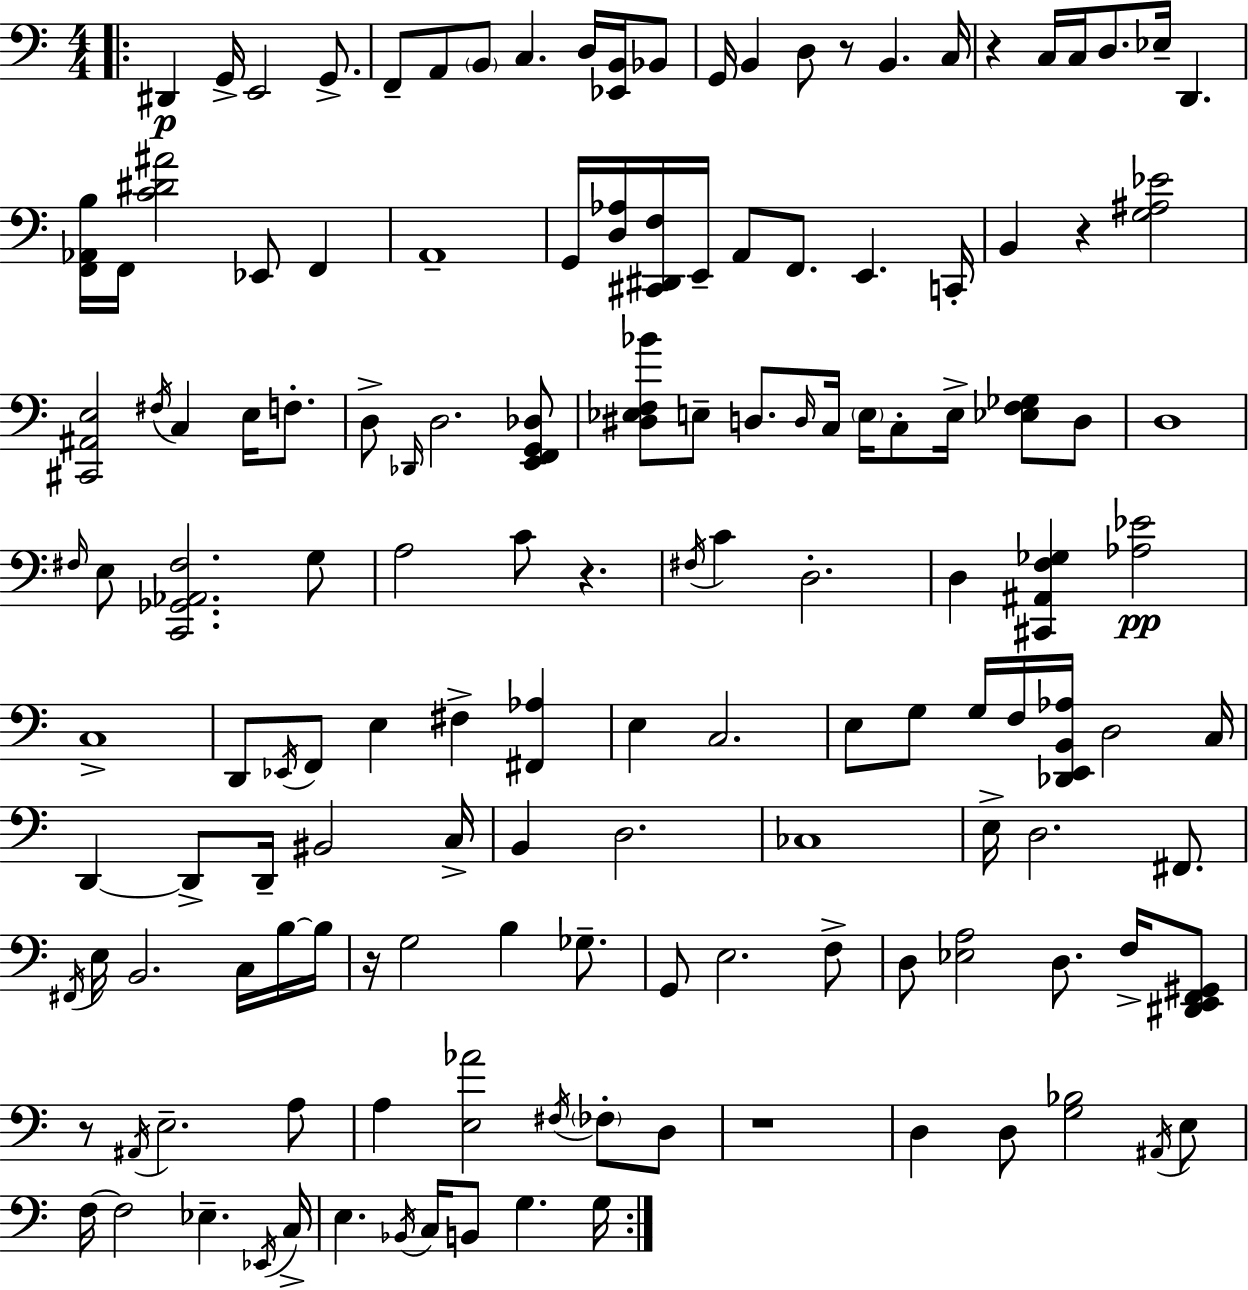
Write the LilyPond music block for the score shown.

{
  \clef bass
  \numericTimeSignature
  \time 4/4
  \key c \major
  \repeat volta 2 { \bar ".|:" dis,4\p g,16-> e,2 g,8.-> | f,8-- a,8 \parenthesize b,8 c4. d16 <ees, b,>16 bes,8 | g,16 b,4 d8 r8 b,4. c16 | r4 c16 c16 d8. ees16-- d,4. | \break <f, aes, b>16 f,16 <c' dis' ais'>2 ees,8 f,4 | a,1-- | g,16 <d aes>16 <cis, dis, f>16 e,16-- a,8 f,8. e,4. c,16-. | b,4 r4 <g ais ees'>2 | \break <cis, ais, e>2 \acciaccatura { fis16 } c4 e16 f8.-. | d8-> \grace { des,16 } d2. <e, f, g, des>8 | <dis ees f bes'>8 e8-- d8. \grace { d16 } c16 \parenthesize e16 c8-. e16-> <ees f ges>8 d8 | d1 | \break \grace { fis16 } e8 <c, ges, aes, fis>2. g8 | a2 c'8 r4. | \acciaccatura { fis16 } c'4 d2.-. | d4 <cis, ais, f ges>4 <aes ees'>2\pp | \break c1-> | d,8 \acciaccatura { ees,16 } f,8 e4 fis4-> <fis, aes>4 | e4 c2. | e8 g8 g16 f16 <des, e, b, aes>16 d2 c16 | \break d,4~ d,8-> d,16-- bis,2 c16-> | b,4 d2. | ces1 | e16-> d2. fis,8. | \break \acciaccatura { fis,16 } e16 b,2. c16 b16~ b16 | r16 g2 b4 ges8.-- | g,8 e2. f8-> | d8 <ees a>2 d8. f16-> <dis, e, f, gis,>8 | \break r8 \acciaccatura { ais,16 } e2.-- a8 | a4 <e aes'>2 \acciaccatura { fis16 } \parenthesize fes8-. d8 | r1 | d4 d8 <g bes>2 \acciaccatura { ais,16 } e8 | \break f16~ f2 ees4.-- \acciaccatura { ees,16 } c16-> | e4. \acciaccatura { bes,16 } c16 b,8 g4. g16 | }
}